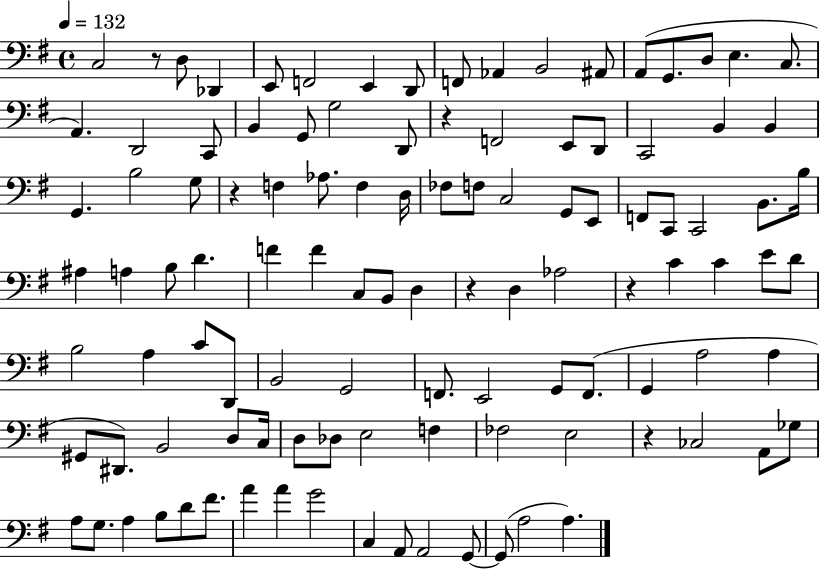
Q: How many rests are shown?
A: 6